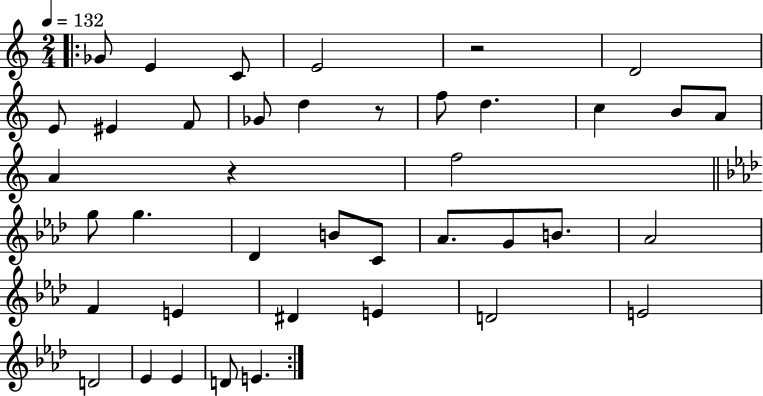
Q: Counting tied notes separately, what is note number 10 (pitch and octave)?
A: D5